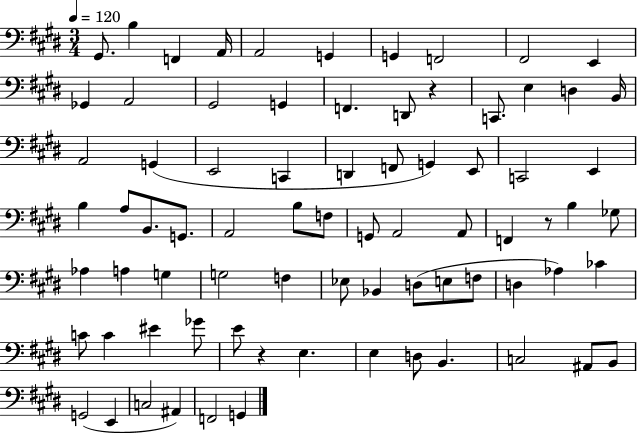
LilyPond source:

{
  \clef bass
  \numericTimeSignature
  \time 3/4
  \key e \major
  \tempo 4 = 120
  gis,8. b4 f,4 a,16 | a,2 g,4 | g,4 f,2 | fis,2 e,4 | \break ges,4 a,2 | gis,2 g,4 | f,4. d,8 r4 | c,8. e4 d4 b,16 | \break a,2 g,4( | e,2 c,4 | d,4 f,8 g,4) e,8 | c,2 e,4 | \break b4 a8 b,8. g,8. | a,2 b8 f8 | g,8 a,2 a,8 | f,4 r8 b4 ges8 | \break aes4 a4 g4 | g2 f4 | ees8 bes,4 d8( e8 f8 | d4 aes4) ces'4 | \break c'8 c'4 eis'4 ges'8 | e'8 r4 e4. | e4 d8 b,4. | c2 ais,8 b,8 | \break g,2( e,4 | c2 ais,4) | f,2 g,4 | \bar "|."
}